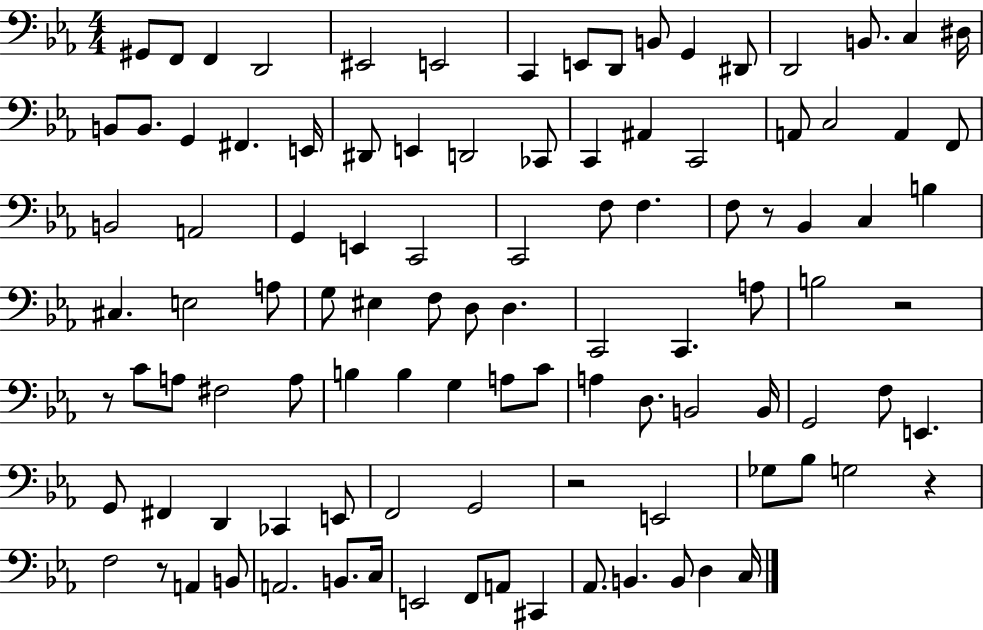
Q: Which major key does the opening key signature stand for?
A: Eb major